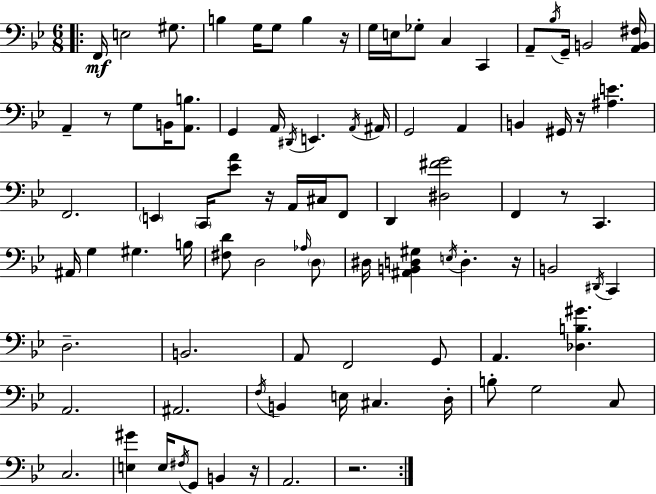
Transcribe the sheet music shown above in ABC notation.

X:1
T:
M:6/8
L:1/8
K:Gm clef=bass
|: !mf!F,,/2 =E,4 ^G,3/2 | =B,2 G,/2 G, =B,2 z/2 | G,/2 =E,/2 ._G, C,2 C,,2 | !tenuto!A,, {/B,/2} !tenuto!G,,/2 =B,,4 [A,,=B,,^F,]/2 |
!tenuto!A,,2 z G, =B,,/2 [A,,=B,]3/2 | G,,2 A,,/2 {/^D,,/2} =E,,3 {/A,,/2} ^A,,/2 | G,,4 A,,2 | =B,,2 ^G,,/2 z/2 [^A,=E]3 |
F,,6 | =E,,2 C,,/2 [_EA] z/2 A,,/2 ^C,/2 F,, | D,,2 [^D,^FG]4 | F,,2 z C,,3 |
^A,,/2 G,2 ^G,3 =B,/2 | [^F,D] D,4 {_A,/2} D, | ^D,/2 [^A,,=B,,=D,^G,]2 {/=E,/2} .=D,3 z/2 | =B,,4 {/^D,,/2} C,,2 |
!tenuto!D,6 | =B,,6 | A,, F,,4 G,, | A,,3 [_D,=B,^G]3 |
A,,6 | ^A,,6 | {/F,/2} =B,,2 =E,/2 ^C,3 .D,/2 | .=B, G,4 C, |
C,6 | [=E,^G]2 =E,/2 {/^F,/2} =G,, =B,,2 z/2 | A,,6 | z6 :|